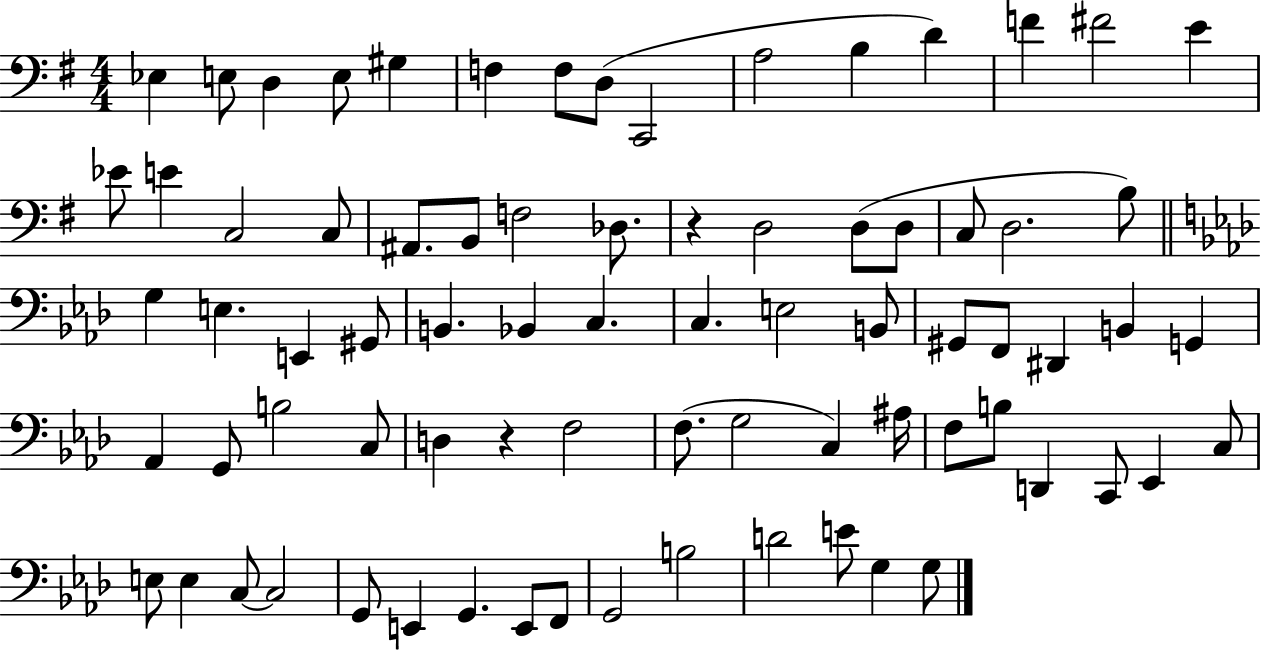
X:1
T:
M:4/4
L:1/8
K:G clef=bass
_E,2 =E, D,2 =E, ^G,2 | =F,2 =F, (D, C,,4 | A,4 B,2 D2) | =F2 ^F4 E2 |
_E =E2 C,4 C, | ^A,,3/2 B,, =F,4 _D,3/2 | z2 D,4 (D, D, | C, D,6 B,) ||
K:Fm clef=bass
G,2 =E,3 =E,,2 ^G,, | =B,,3 _B,,2 C,3 | C,3 =E,4 =B,, | ^G,, F,, ^D,,2 =B,,2 =G,,2 |
A,,2 G,, =B,4 C, | =D,2 z2 F,4 | (F,3/2 G,4 C,2) ^A,/2 | F, =B, =D,,2 C,, E,,2 C, |
=E, =E,2 C,- C,4 | G,, =E,,2 G,,3 =E,, F,, | G,,4 =B,4 | =D4 =E G,2 G, |]